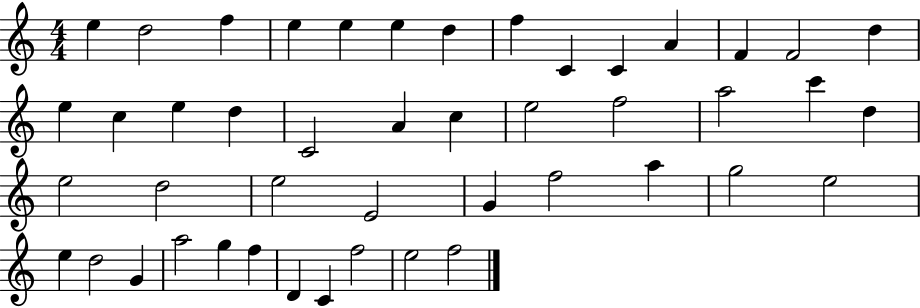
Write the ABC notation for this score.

X:1
T:
M:4/4
L:1/8
K:C
e2 d4 f2 | e2 e2 e2 d2 | f2 C2 C2 A2 | F2 F4 d2 |
e2 c2 e2 d2 | C4 A2 c2 | e4 f4 | a4 c'2 d2 |
e4 d4 | e4 E4 | G2 f4 a2 | g4 e4 |
e2 d4 G2 | a4 g2 f2 | D2 C2 f4 | e4 f4 |]